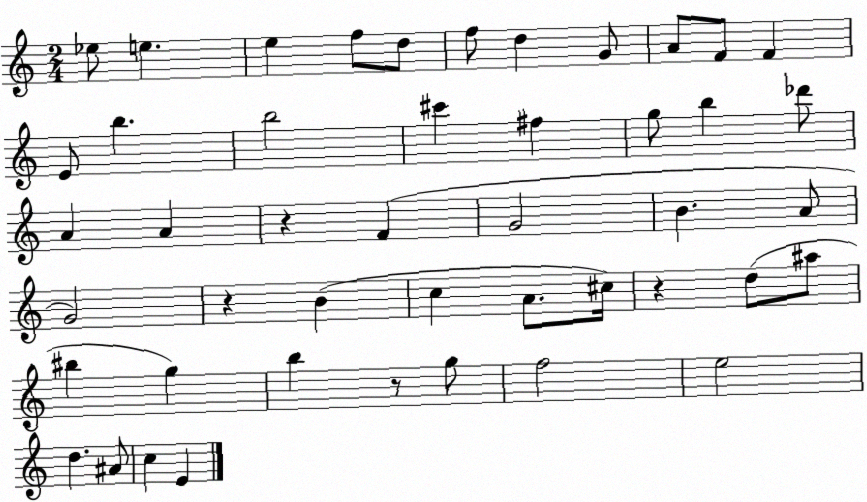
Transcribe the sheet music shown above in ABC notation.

X:1
T:
M:2/4
L:1/8
K:C
_e =e3 | e2 f d | f d2 G | A F F2 |
E b3 | b4 | ^c'2 ^f2 | g b2 _d' |
A2 A2 | z2 (F2 | G4 | B3 A |
G4) | z2 (B2 | c2 A3/2 ^c/2) | z2 (d ^a |
^b2 g2) | b2 z g | f4 | e4 |
d3 ^A | c2 E2 |]